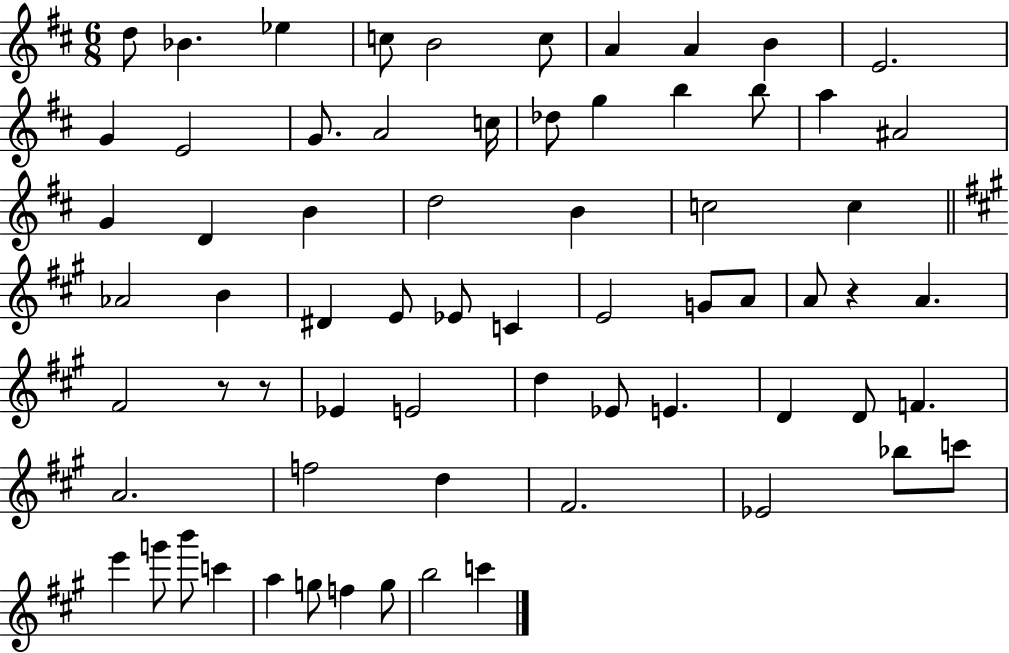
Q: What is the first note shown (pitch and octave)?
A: D5